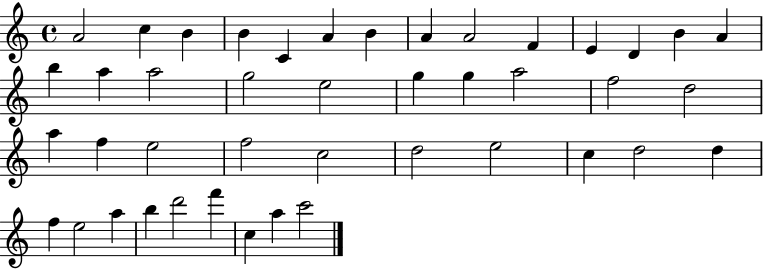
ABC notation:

X:1
T:
M:C
L:1/8
K:C
A4 c2 B2 | B2 C2 A2 B2 | A2 A4 F2 | E2 D2 B2 A2 |
b2 a2 a4 | g4 e4 | g2 g2 a4 | f4 d4 |
a2 f2 e4 | f4 c4 | d4 e4 | c2 d4 d2 |
f2 e4 a2 | b2 d'4 f'2 | c2 a2 c'4 |]